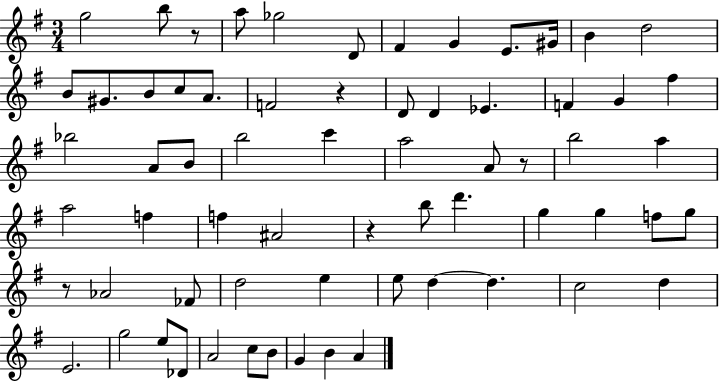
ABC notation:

X:1
T:
M:3/4
L:1/8
K:G
g4 b z | a _g4 D | F2 G2 E3/2 ^G/2 | B2 d4 |
B ^G3/2 B c A3/2 | =F4 z2 | D D2 _E3 | =F2 G2 ^f2 |
_b4 A =B | b4 c'2 | a4 A z | b4 a2 |
a4 =f2 | =f2 ^A4 | z2 b d'3 | g2 g2 =f g |
z _A4 _F | d4 e2 | e d2- d3 | c4 d2 |
E6 | g4 e _D | A4 c B | G2 B2 A2 |]